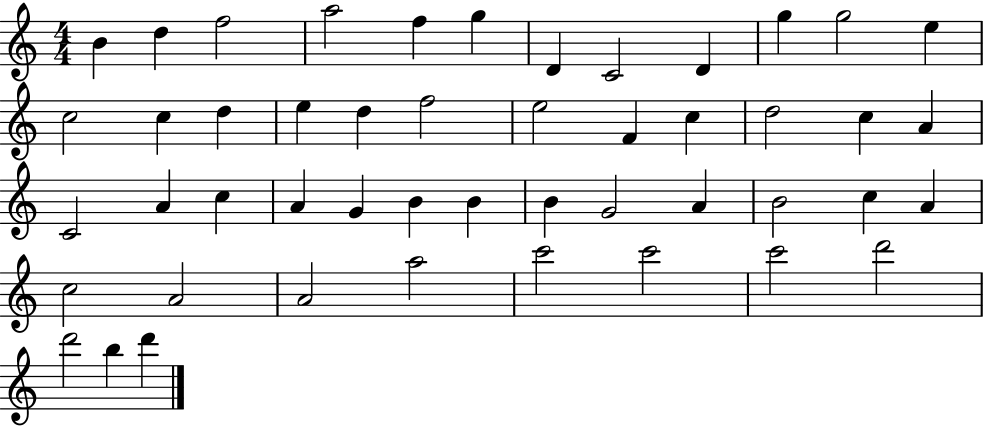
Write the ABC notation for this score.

X:1
T:
M:4/4
L:1/8
K:C
B2 d2 f4 | a4 f2 g2 | D2 C4 D2 | g2 g4 e2 |
c4 c2 d2 | e2 d2 f4 | e4 F2 c2 | d4 c2 A2 |
C4 A2 c2 | A2 G2 B2 B2 | B2 G4 A2 | B4 c2 A2 |
c4 A4 | A4 a4 | c'4 c'4 | c'4 d'4 |
d'4 b2 d'2 |]